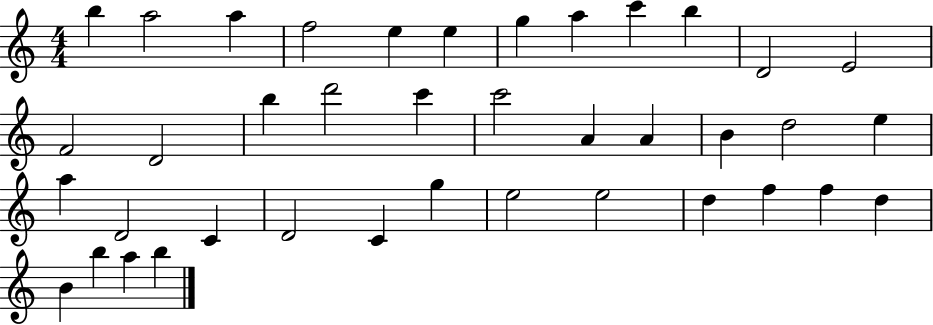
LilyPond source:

{
  \clef treble
  \numericTimeSignature
  \time 4/4
  \key c \major
  b''4 a''2 a''4 | f''2 e''4 e''4 | g''4 a''4 c'''4 b''4 | d'2 e'2 | \break f'2 d'2 | b''4 d'''2 c'''4 | c'''2 a'4 a'4 | b'4 d''2 e''4 | \break a''4 d'2 c'4 | d'2 c'4 g''4 | e''2 e''2 | d''4 f''4 f''4 d''4 | \break b'4 b''4 a''4 b''4 | \bar "|."
}